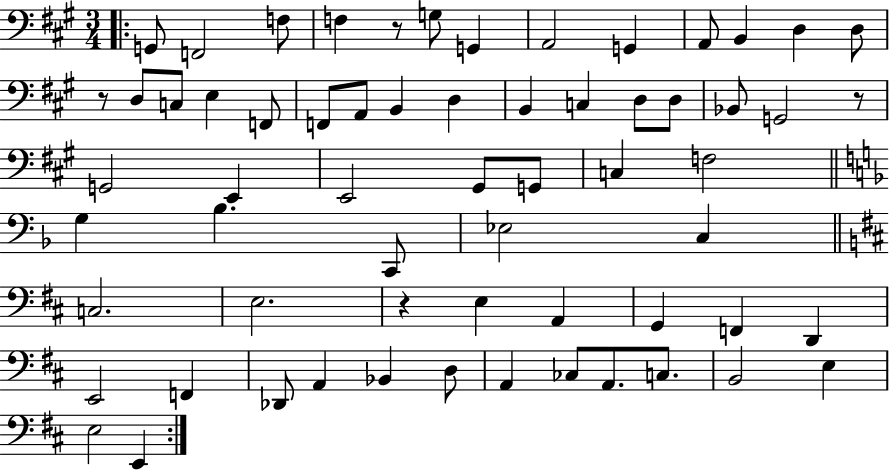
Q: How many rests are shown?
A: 4